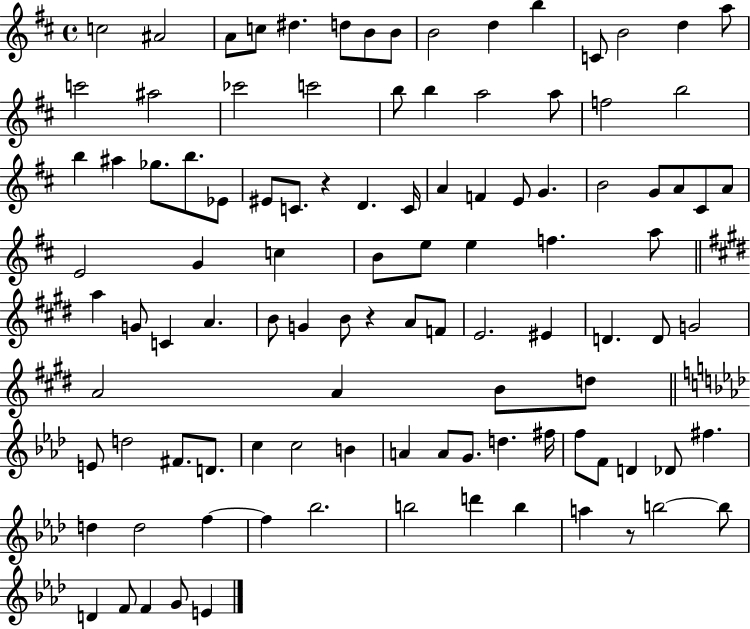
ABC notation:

X:1
T:
M:C
L:1/8
K:D
=c4 ^A4 | A =c ^d3 =d B B | B4 d2 b2 | =C B4 d2 a |
=c'4 ^a4 | _c'4 =c'4 | b b2 a4 a | =f4 b4 |
b2 ^a2 _g3/2 b3/2 _E | ^E =C3/2 z2 D3 =C/2 | A2 =F2 E G3 | B4 G A C A |
E4 G2 =c2 | B e e2 =f3 a ||
K:E
a2 =G =C2 A3 | B =G2 B z2 A =F | E6 ^E2 | =D3 =D =G4 |
A4 A2 B =d ||
K:Fm
=E =d4 ^F3/2 =D3/2 | c2 c4 =B2 | =A2 =A G3/2 =d3 ^f/2 | f F =D2 _D ^f3 |
=d2 =d4 f2- | f2 b6 | =b4 =d'2 =b2 | =a2 z =b4- =b |
=D2 F F2 G =E2 |]